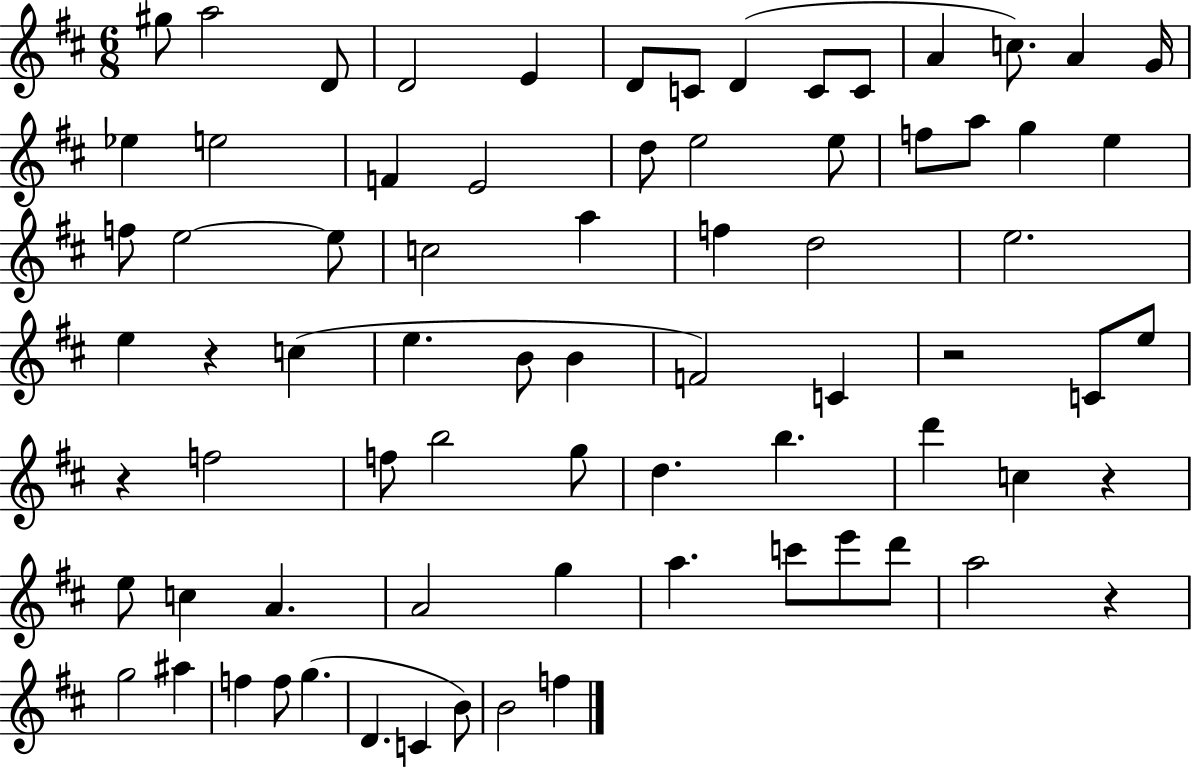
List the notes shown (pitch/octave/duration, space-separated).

G#5/e A5/h D4/e D4/h E4/q D4/e C4/e D4/q C4/e C4/e A4/q C5/e. A4/q G4/s Eb5/q E5/h F4/q E4/h D5/e E5/h E5/e F5/e A5/e G5/q E5/q F5/e E5/h E5/e C5/h A5/q F5/q D5/h E5/h. E5/q R/q C5/q E5/q. B4/e B4/q F4/h C4/q R/h C4/e E5/e R/q F5/h F5/e B5/h G5/e D5/q. B5/q. D6/q C5/q R/q E5/e C5/q A4/q. A4/h G5/q A5/q. C6/e E6/e D6/e A5/h R/q G5/h A#5/q F5/q F5/e G5/q. D4/q. C4/q B4/e B4/h F5/q